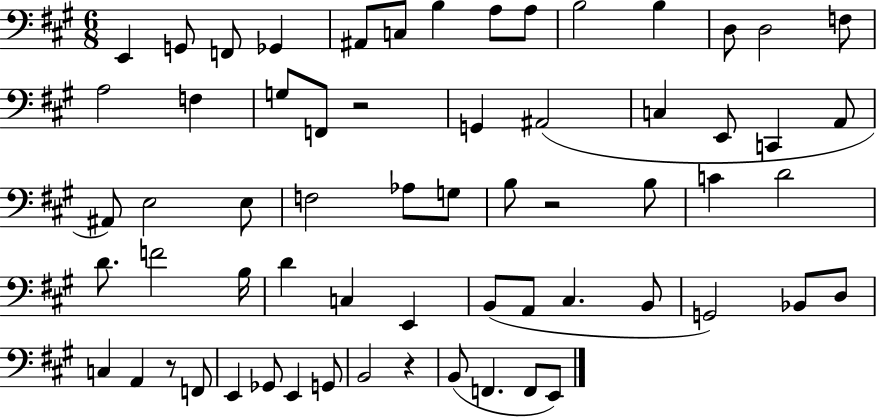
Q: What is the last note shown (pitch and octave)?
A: E2